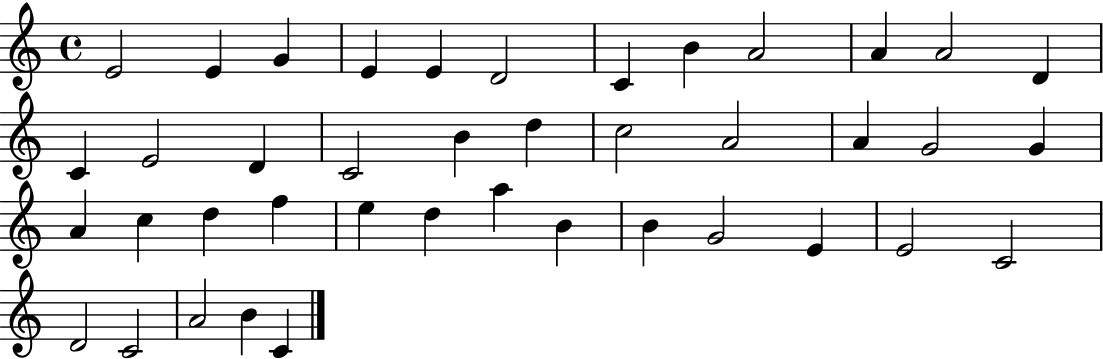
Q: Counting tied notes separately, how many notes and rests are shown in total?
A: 41